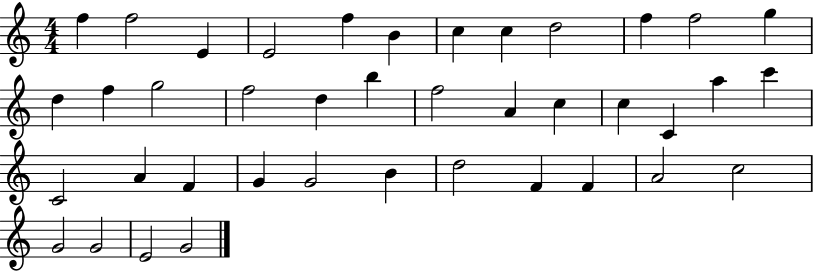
F5/q F5/h E4/q E4/h F5/q B4/q C5/q C5/q D5/h F5/q F5/h G5/q D5/q F5/q G5/h F5/h D5/q B5/q F5/h A4/q C5/q C5/q C4/q A5/q C6/q C4/h A4/q F4/q G4/q G4/h B4/q D5/h F4/q F4/q A4/h C5/h G4/h G4/h E4/h G4/h